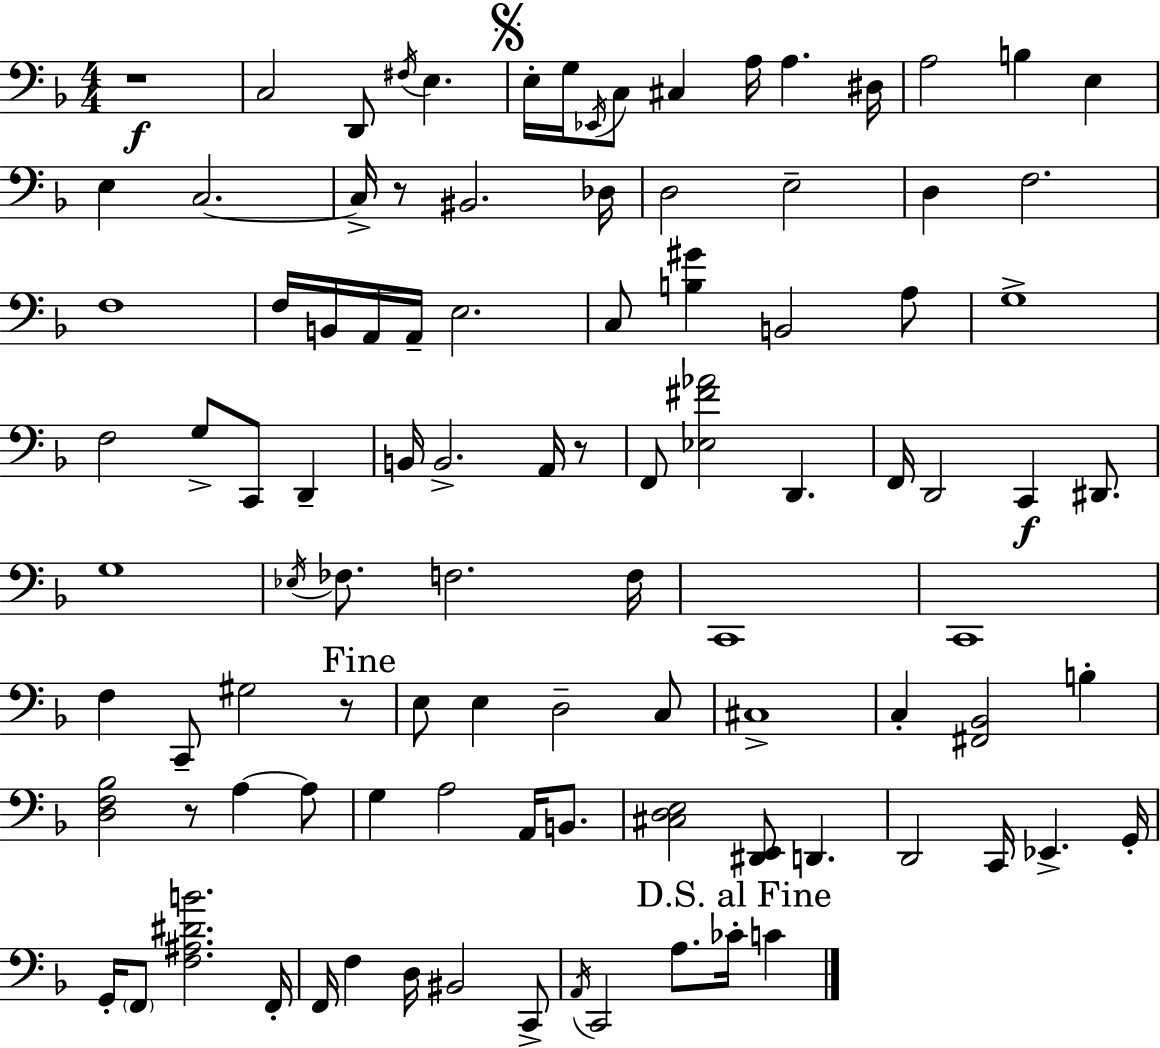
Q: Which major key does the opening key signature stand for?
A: F major